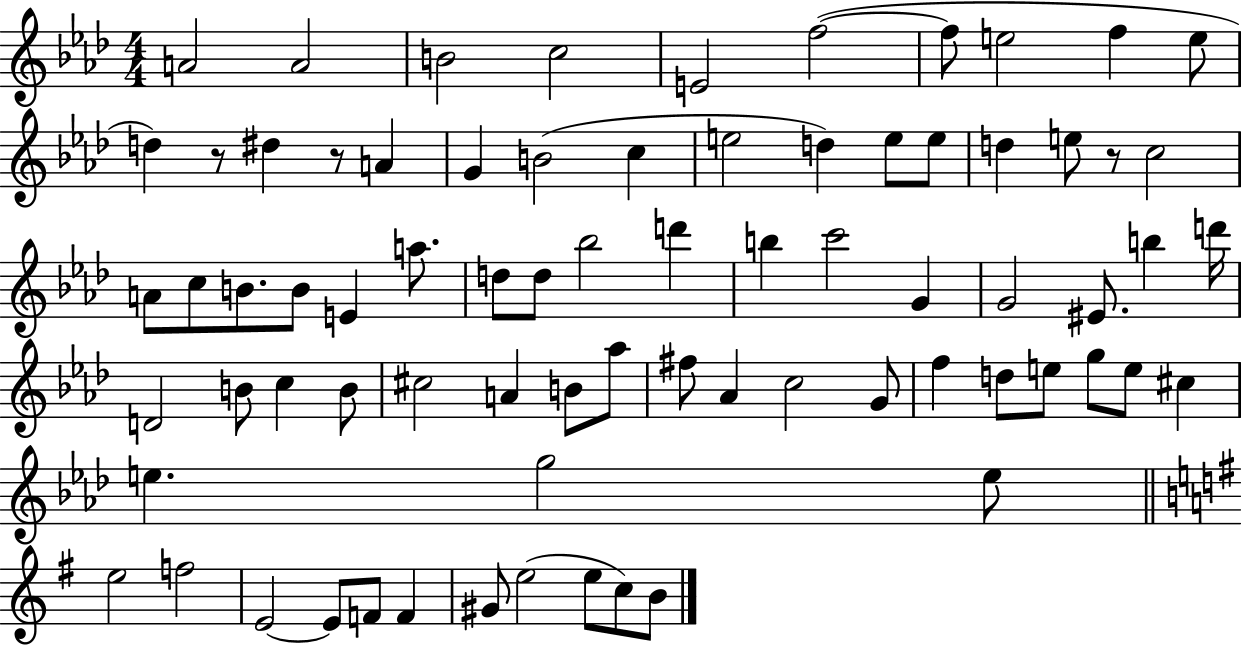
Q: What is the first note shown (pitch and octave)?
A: A4